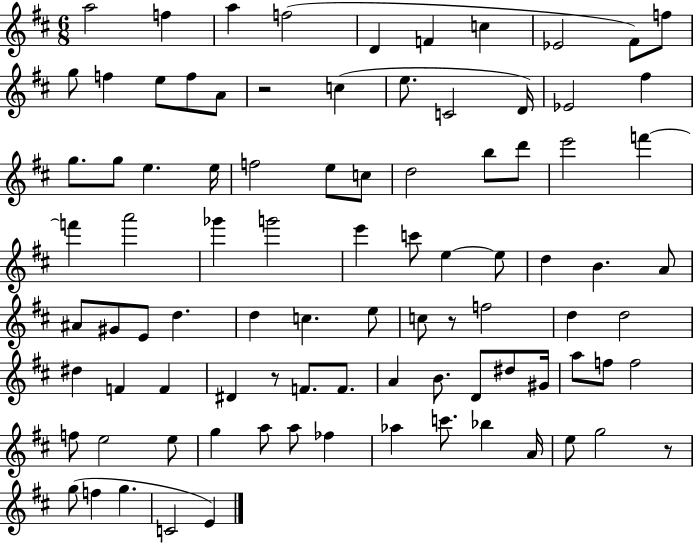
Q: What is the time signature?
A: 6/8